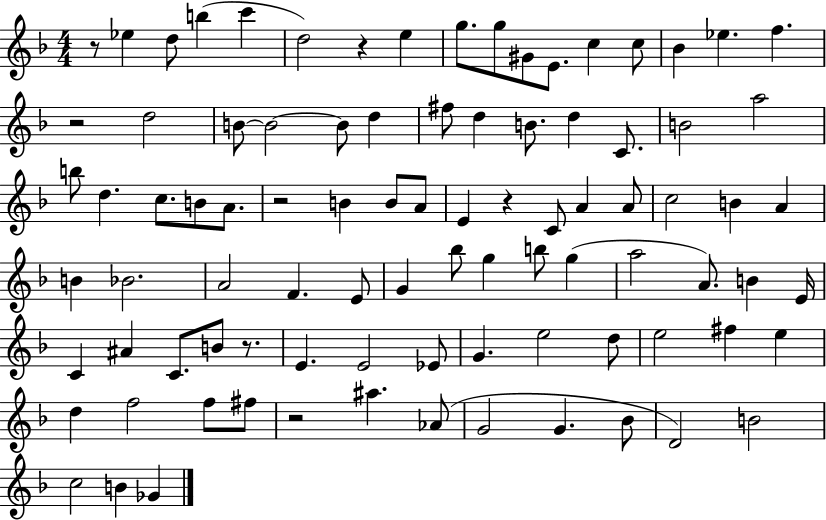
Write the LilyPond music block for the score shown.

{
  \clef treble
  \numericTimeSignature
  \time 4/4
  \key f \major
  r8 ees''4 d''8 b''4( c'''4 | d''2) r4 e''4 | g''8. g''8 gis'8 e'8. c''4 c''8 | bes'4 ees''4. f''4. | \break r2 d''2 | b'8~ b'2~ b'8 d''4 | fis''8 d''4 b'8. d''4 c'8. | b'2 a''2 | \break b''8 d''4. c''8. b'8 a'8. | r2 b'4 b'8 a'8 | e'4 r4 c'8 a'4 a'8 | c''2 b'4 a'4 | \break b'4 bes'2. | a'2 f'4. e'8 | g'4 bes''8 g''4 b''8 g''4( | a''2 a'8.) b'4 e'16 | \break c'4 ais'4 c'8. b'8 r8. | e'4. e'2 ees'8 | g'4. e''2 d''8 | e''2 fis''4 e''4 | \break d''4 f''2 f''8 fis''8 | r2 ais''4. aes'8( | g'2 g'4. bes'8 | d'2) b'2 | \break c''2 b'4 ges'4 | \bar "|."
}